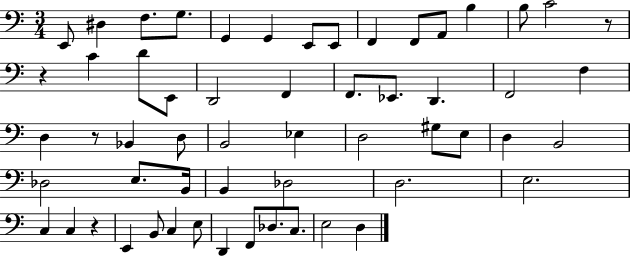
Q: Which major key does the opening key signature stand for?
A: C major